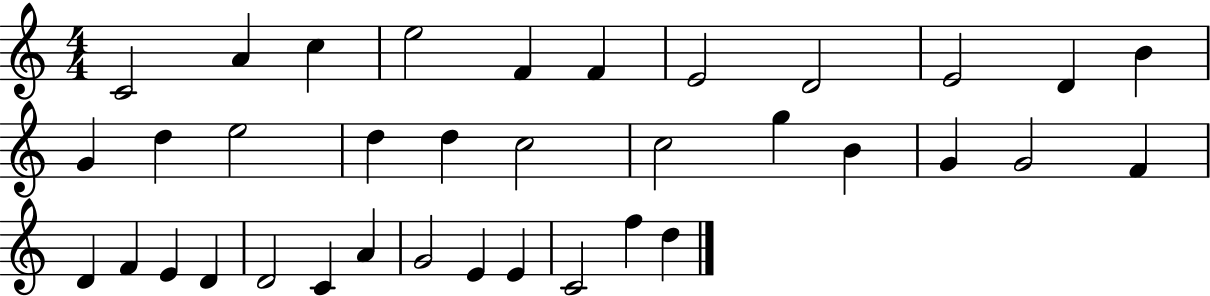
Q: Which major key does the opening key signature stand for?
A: C major